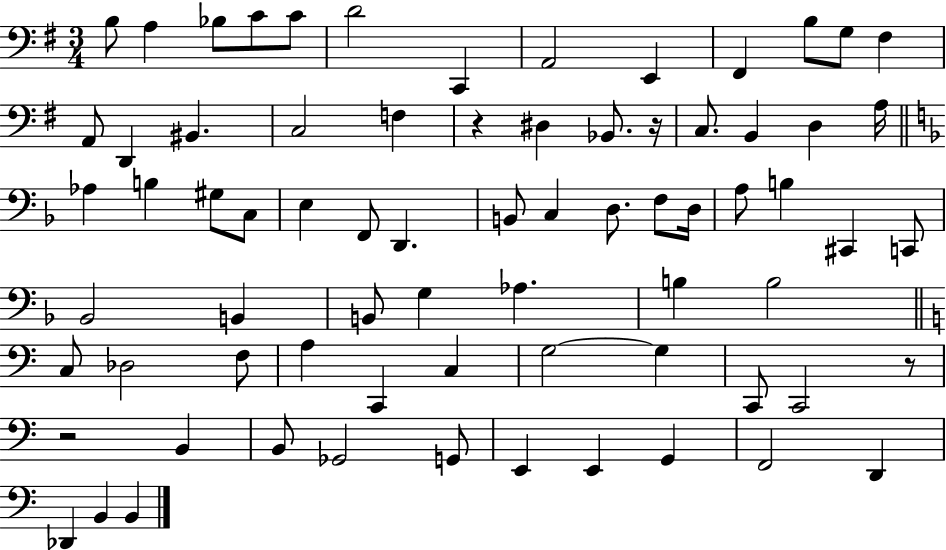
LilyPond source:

{
  \clef bass
  \numericTimeSignature
  \time 3/4
  \key g \major
  b8 a4 bes8 c'8 c'8 | d'2 c,4 | a,2 e,4 | fis,4 b8 g8 fis4 | \break a,8 d,4 bis,4. | c2 f4 | r4 dis4 bes,8. r16 | c8. b,4 d4 a16 | \break \bar "||" \break \key f \major aes4 b4 gis8 c8 | e4 f,8 d,4. | b,8 c4 d8. f8 d16 | a8 b4 cis,4 c,8 | \break bes,2 b,4 | b,8 g4 aes4. | b4 b2 | \bar "||" \break \key c \major c8 des2 f8 | a4 c,4 c4 | g2~ g4 | c,8 c,2 r8 | \break r2 b,4 | b,8 ges,2 g,8 | e,4 e,4 g,4 | f,2 d,4 | \break des,4 b,4 b,4 | \bar "|."
}